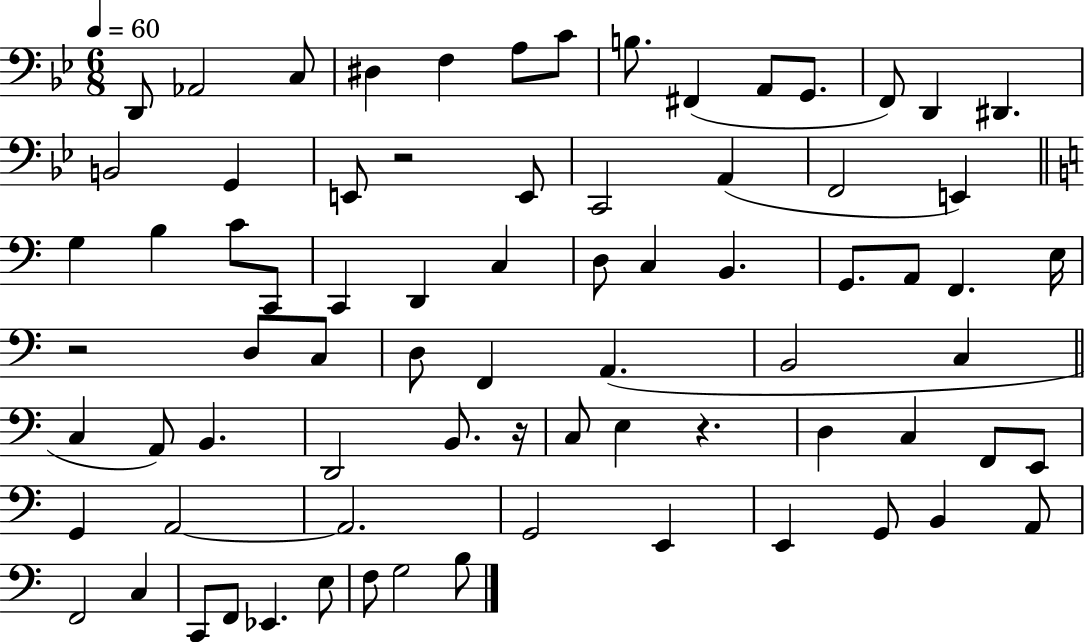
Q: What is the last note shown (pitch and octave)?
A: B3